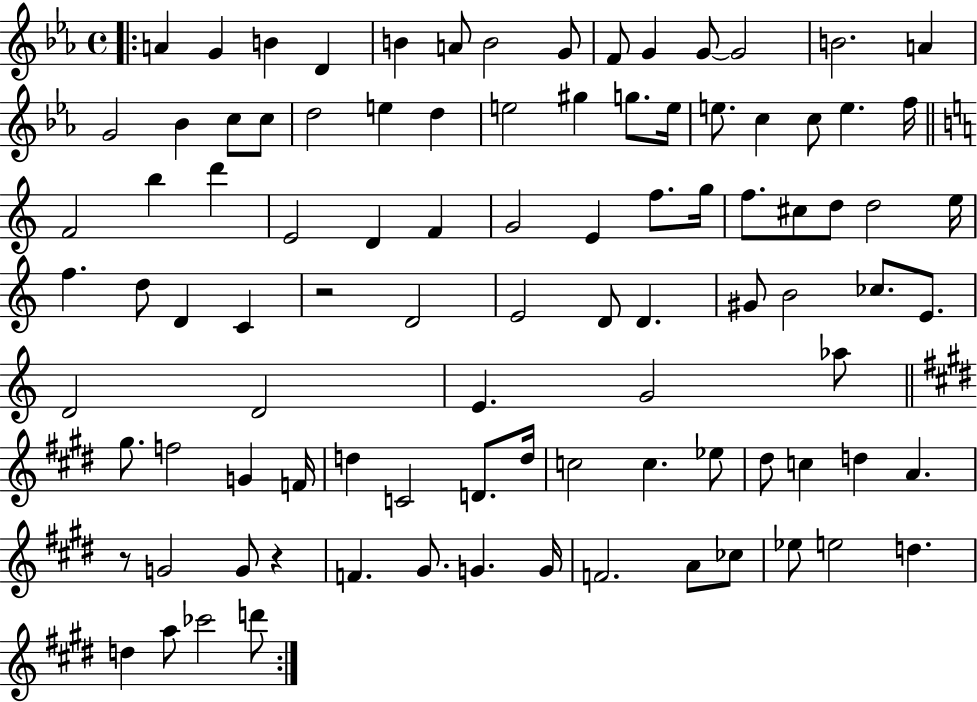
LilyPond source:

{
  \clef treble
  \time 4/4
  \defaultTimeSignature
  \key ees \major
  \repeat volta 2 { \bar ".|:" a'4 g'4 b'4 d'4 | b'4 a'8 b'2 g'8 | f'8 g'4 g'8~ g'2 | b'2. a'4 | \break g'2 bes'4 c''8 c''8 | d''2 e''4 d''4 | e''2 gis''4 g''8. e''16 | e''8. c''4 c''8 e''4. f''16 | \break \bar "||" \break \key c \major f'2 b''4 d'''4 | e'2 d'4 f'4 | g'2 e'4 f''8. g''16 | f''8. cis''8 d''8 d''2 e''16 | \break f''4. d''8 d'4 c'4 | r2 d'2 | e'2 d'8 d'4. | gis'8 b'2 ces''8. e'8. | \break d'2 d'2 | e'4. g'2 aes''8 | \bar "||" \break \key e \major gis''8. f''2 g'4 f'16 | d''4 c'2 d'8. d''16 | c''2 c''4. ees''8 | dis''8 c''4 d''4 a'4. | \break r8 g'2 g'8 r4 | f'4. gis'8. g'4. g'16 | f'2. a'8 ces''8 | ees''8 e''2 d''4. | \break d''4 a''8 ces'''2 d'''8 | }
}